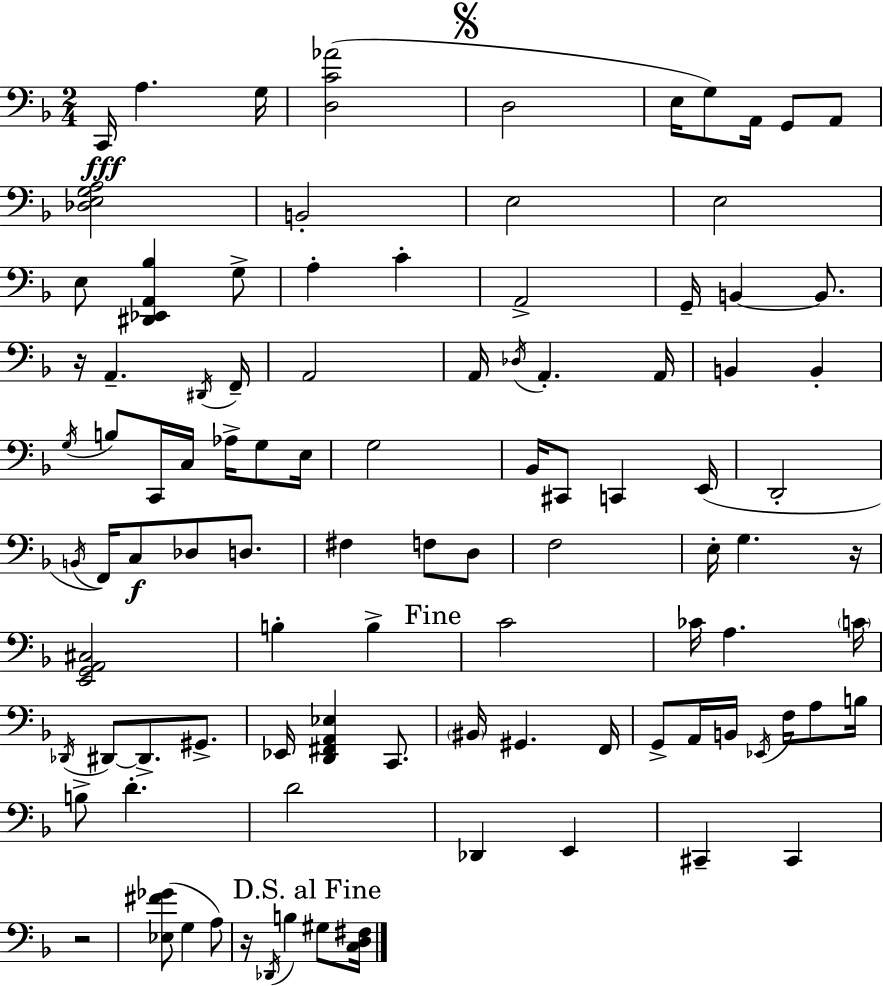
C2/s A3/q. G3/s [D3,C4,Ab4]/h D3/h E3/s G3/e A2/s G2/e A2/e [Db3,E3,G3,A3]/h B2/h E3/h E3/h E3/e [D#2,Eb2,A2,Bb3]/q G3/e A3/q C4/q A2/h G2/s B2/q B2/e. R/s A2/q. {D#2/s} F2/s A2/h A2/s {Db3/s} A2/q. A2/s B2/q B2/q {G3/s} B3/e C2/s C3/s Ab3/s G3/e E3/s G3/h Bb2/s C#2/e C2/q E2/s D2/h {B2/s} F2/s C3/e Db3/e D3/e. F#3/q F3/e D3/e F3/h E3/s G3/q. R/s [E2,G2,A2,C#3]/h B3/q B3/q C4/h Cb4/s A3/q. C4/s {Db2/s} D#2/e D#2/e. G#2/e. Eb2/s [D2,F#2,A2,Eb3]/q C2/e. B#2/s G#2/q. F2/s G2/e A2/s B2/s {Eb2/s} F3/s A3/e B3/s B3/e D4/q. D4/h Db2/q E2/q C#2/q C#2/q R/h [Eb3,F#4,Gb4]/e G3/q A3/e R/s {Db2/s} B3/q G#3/e [C3,D3,F#3]/s